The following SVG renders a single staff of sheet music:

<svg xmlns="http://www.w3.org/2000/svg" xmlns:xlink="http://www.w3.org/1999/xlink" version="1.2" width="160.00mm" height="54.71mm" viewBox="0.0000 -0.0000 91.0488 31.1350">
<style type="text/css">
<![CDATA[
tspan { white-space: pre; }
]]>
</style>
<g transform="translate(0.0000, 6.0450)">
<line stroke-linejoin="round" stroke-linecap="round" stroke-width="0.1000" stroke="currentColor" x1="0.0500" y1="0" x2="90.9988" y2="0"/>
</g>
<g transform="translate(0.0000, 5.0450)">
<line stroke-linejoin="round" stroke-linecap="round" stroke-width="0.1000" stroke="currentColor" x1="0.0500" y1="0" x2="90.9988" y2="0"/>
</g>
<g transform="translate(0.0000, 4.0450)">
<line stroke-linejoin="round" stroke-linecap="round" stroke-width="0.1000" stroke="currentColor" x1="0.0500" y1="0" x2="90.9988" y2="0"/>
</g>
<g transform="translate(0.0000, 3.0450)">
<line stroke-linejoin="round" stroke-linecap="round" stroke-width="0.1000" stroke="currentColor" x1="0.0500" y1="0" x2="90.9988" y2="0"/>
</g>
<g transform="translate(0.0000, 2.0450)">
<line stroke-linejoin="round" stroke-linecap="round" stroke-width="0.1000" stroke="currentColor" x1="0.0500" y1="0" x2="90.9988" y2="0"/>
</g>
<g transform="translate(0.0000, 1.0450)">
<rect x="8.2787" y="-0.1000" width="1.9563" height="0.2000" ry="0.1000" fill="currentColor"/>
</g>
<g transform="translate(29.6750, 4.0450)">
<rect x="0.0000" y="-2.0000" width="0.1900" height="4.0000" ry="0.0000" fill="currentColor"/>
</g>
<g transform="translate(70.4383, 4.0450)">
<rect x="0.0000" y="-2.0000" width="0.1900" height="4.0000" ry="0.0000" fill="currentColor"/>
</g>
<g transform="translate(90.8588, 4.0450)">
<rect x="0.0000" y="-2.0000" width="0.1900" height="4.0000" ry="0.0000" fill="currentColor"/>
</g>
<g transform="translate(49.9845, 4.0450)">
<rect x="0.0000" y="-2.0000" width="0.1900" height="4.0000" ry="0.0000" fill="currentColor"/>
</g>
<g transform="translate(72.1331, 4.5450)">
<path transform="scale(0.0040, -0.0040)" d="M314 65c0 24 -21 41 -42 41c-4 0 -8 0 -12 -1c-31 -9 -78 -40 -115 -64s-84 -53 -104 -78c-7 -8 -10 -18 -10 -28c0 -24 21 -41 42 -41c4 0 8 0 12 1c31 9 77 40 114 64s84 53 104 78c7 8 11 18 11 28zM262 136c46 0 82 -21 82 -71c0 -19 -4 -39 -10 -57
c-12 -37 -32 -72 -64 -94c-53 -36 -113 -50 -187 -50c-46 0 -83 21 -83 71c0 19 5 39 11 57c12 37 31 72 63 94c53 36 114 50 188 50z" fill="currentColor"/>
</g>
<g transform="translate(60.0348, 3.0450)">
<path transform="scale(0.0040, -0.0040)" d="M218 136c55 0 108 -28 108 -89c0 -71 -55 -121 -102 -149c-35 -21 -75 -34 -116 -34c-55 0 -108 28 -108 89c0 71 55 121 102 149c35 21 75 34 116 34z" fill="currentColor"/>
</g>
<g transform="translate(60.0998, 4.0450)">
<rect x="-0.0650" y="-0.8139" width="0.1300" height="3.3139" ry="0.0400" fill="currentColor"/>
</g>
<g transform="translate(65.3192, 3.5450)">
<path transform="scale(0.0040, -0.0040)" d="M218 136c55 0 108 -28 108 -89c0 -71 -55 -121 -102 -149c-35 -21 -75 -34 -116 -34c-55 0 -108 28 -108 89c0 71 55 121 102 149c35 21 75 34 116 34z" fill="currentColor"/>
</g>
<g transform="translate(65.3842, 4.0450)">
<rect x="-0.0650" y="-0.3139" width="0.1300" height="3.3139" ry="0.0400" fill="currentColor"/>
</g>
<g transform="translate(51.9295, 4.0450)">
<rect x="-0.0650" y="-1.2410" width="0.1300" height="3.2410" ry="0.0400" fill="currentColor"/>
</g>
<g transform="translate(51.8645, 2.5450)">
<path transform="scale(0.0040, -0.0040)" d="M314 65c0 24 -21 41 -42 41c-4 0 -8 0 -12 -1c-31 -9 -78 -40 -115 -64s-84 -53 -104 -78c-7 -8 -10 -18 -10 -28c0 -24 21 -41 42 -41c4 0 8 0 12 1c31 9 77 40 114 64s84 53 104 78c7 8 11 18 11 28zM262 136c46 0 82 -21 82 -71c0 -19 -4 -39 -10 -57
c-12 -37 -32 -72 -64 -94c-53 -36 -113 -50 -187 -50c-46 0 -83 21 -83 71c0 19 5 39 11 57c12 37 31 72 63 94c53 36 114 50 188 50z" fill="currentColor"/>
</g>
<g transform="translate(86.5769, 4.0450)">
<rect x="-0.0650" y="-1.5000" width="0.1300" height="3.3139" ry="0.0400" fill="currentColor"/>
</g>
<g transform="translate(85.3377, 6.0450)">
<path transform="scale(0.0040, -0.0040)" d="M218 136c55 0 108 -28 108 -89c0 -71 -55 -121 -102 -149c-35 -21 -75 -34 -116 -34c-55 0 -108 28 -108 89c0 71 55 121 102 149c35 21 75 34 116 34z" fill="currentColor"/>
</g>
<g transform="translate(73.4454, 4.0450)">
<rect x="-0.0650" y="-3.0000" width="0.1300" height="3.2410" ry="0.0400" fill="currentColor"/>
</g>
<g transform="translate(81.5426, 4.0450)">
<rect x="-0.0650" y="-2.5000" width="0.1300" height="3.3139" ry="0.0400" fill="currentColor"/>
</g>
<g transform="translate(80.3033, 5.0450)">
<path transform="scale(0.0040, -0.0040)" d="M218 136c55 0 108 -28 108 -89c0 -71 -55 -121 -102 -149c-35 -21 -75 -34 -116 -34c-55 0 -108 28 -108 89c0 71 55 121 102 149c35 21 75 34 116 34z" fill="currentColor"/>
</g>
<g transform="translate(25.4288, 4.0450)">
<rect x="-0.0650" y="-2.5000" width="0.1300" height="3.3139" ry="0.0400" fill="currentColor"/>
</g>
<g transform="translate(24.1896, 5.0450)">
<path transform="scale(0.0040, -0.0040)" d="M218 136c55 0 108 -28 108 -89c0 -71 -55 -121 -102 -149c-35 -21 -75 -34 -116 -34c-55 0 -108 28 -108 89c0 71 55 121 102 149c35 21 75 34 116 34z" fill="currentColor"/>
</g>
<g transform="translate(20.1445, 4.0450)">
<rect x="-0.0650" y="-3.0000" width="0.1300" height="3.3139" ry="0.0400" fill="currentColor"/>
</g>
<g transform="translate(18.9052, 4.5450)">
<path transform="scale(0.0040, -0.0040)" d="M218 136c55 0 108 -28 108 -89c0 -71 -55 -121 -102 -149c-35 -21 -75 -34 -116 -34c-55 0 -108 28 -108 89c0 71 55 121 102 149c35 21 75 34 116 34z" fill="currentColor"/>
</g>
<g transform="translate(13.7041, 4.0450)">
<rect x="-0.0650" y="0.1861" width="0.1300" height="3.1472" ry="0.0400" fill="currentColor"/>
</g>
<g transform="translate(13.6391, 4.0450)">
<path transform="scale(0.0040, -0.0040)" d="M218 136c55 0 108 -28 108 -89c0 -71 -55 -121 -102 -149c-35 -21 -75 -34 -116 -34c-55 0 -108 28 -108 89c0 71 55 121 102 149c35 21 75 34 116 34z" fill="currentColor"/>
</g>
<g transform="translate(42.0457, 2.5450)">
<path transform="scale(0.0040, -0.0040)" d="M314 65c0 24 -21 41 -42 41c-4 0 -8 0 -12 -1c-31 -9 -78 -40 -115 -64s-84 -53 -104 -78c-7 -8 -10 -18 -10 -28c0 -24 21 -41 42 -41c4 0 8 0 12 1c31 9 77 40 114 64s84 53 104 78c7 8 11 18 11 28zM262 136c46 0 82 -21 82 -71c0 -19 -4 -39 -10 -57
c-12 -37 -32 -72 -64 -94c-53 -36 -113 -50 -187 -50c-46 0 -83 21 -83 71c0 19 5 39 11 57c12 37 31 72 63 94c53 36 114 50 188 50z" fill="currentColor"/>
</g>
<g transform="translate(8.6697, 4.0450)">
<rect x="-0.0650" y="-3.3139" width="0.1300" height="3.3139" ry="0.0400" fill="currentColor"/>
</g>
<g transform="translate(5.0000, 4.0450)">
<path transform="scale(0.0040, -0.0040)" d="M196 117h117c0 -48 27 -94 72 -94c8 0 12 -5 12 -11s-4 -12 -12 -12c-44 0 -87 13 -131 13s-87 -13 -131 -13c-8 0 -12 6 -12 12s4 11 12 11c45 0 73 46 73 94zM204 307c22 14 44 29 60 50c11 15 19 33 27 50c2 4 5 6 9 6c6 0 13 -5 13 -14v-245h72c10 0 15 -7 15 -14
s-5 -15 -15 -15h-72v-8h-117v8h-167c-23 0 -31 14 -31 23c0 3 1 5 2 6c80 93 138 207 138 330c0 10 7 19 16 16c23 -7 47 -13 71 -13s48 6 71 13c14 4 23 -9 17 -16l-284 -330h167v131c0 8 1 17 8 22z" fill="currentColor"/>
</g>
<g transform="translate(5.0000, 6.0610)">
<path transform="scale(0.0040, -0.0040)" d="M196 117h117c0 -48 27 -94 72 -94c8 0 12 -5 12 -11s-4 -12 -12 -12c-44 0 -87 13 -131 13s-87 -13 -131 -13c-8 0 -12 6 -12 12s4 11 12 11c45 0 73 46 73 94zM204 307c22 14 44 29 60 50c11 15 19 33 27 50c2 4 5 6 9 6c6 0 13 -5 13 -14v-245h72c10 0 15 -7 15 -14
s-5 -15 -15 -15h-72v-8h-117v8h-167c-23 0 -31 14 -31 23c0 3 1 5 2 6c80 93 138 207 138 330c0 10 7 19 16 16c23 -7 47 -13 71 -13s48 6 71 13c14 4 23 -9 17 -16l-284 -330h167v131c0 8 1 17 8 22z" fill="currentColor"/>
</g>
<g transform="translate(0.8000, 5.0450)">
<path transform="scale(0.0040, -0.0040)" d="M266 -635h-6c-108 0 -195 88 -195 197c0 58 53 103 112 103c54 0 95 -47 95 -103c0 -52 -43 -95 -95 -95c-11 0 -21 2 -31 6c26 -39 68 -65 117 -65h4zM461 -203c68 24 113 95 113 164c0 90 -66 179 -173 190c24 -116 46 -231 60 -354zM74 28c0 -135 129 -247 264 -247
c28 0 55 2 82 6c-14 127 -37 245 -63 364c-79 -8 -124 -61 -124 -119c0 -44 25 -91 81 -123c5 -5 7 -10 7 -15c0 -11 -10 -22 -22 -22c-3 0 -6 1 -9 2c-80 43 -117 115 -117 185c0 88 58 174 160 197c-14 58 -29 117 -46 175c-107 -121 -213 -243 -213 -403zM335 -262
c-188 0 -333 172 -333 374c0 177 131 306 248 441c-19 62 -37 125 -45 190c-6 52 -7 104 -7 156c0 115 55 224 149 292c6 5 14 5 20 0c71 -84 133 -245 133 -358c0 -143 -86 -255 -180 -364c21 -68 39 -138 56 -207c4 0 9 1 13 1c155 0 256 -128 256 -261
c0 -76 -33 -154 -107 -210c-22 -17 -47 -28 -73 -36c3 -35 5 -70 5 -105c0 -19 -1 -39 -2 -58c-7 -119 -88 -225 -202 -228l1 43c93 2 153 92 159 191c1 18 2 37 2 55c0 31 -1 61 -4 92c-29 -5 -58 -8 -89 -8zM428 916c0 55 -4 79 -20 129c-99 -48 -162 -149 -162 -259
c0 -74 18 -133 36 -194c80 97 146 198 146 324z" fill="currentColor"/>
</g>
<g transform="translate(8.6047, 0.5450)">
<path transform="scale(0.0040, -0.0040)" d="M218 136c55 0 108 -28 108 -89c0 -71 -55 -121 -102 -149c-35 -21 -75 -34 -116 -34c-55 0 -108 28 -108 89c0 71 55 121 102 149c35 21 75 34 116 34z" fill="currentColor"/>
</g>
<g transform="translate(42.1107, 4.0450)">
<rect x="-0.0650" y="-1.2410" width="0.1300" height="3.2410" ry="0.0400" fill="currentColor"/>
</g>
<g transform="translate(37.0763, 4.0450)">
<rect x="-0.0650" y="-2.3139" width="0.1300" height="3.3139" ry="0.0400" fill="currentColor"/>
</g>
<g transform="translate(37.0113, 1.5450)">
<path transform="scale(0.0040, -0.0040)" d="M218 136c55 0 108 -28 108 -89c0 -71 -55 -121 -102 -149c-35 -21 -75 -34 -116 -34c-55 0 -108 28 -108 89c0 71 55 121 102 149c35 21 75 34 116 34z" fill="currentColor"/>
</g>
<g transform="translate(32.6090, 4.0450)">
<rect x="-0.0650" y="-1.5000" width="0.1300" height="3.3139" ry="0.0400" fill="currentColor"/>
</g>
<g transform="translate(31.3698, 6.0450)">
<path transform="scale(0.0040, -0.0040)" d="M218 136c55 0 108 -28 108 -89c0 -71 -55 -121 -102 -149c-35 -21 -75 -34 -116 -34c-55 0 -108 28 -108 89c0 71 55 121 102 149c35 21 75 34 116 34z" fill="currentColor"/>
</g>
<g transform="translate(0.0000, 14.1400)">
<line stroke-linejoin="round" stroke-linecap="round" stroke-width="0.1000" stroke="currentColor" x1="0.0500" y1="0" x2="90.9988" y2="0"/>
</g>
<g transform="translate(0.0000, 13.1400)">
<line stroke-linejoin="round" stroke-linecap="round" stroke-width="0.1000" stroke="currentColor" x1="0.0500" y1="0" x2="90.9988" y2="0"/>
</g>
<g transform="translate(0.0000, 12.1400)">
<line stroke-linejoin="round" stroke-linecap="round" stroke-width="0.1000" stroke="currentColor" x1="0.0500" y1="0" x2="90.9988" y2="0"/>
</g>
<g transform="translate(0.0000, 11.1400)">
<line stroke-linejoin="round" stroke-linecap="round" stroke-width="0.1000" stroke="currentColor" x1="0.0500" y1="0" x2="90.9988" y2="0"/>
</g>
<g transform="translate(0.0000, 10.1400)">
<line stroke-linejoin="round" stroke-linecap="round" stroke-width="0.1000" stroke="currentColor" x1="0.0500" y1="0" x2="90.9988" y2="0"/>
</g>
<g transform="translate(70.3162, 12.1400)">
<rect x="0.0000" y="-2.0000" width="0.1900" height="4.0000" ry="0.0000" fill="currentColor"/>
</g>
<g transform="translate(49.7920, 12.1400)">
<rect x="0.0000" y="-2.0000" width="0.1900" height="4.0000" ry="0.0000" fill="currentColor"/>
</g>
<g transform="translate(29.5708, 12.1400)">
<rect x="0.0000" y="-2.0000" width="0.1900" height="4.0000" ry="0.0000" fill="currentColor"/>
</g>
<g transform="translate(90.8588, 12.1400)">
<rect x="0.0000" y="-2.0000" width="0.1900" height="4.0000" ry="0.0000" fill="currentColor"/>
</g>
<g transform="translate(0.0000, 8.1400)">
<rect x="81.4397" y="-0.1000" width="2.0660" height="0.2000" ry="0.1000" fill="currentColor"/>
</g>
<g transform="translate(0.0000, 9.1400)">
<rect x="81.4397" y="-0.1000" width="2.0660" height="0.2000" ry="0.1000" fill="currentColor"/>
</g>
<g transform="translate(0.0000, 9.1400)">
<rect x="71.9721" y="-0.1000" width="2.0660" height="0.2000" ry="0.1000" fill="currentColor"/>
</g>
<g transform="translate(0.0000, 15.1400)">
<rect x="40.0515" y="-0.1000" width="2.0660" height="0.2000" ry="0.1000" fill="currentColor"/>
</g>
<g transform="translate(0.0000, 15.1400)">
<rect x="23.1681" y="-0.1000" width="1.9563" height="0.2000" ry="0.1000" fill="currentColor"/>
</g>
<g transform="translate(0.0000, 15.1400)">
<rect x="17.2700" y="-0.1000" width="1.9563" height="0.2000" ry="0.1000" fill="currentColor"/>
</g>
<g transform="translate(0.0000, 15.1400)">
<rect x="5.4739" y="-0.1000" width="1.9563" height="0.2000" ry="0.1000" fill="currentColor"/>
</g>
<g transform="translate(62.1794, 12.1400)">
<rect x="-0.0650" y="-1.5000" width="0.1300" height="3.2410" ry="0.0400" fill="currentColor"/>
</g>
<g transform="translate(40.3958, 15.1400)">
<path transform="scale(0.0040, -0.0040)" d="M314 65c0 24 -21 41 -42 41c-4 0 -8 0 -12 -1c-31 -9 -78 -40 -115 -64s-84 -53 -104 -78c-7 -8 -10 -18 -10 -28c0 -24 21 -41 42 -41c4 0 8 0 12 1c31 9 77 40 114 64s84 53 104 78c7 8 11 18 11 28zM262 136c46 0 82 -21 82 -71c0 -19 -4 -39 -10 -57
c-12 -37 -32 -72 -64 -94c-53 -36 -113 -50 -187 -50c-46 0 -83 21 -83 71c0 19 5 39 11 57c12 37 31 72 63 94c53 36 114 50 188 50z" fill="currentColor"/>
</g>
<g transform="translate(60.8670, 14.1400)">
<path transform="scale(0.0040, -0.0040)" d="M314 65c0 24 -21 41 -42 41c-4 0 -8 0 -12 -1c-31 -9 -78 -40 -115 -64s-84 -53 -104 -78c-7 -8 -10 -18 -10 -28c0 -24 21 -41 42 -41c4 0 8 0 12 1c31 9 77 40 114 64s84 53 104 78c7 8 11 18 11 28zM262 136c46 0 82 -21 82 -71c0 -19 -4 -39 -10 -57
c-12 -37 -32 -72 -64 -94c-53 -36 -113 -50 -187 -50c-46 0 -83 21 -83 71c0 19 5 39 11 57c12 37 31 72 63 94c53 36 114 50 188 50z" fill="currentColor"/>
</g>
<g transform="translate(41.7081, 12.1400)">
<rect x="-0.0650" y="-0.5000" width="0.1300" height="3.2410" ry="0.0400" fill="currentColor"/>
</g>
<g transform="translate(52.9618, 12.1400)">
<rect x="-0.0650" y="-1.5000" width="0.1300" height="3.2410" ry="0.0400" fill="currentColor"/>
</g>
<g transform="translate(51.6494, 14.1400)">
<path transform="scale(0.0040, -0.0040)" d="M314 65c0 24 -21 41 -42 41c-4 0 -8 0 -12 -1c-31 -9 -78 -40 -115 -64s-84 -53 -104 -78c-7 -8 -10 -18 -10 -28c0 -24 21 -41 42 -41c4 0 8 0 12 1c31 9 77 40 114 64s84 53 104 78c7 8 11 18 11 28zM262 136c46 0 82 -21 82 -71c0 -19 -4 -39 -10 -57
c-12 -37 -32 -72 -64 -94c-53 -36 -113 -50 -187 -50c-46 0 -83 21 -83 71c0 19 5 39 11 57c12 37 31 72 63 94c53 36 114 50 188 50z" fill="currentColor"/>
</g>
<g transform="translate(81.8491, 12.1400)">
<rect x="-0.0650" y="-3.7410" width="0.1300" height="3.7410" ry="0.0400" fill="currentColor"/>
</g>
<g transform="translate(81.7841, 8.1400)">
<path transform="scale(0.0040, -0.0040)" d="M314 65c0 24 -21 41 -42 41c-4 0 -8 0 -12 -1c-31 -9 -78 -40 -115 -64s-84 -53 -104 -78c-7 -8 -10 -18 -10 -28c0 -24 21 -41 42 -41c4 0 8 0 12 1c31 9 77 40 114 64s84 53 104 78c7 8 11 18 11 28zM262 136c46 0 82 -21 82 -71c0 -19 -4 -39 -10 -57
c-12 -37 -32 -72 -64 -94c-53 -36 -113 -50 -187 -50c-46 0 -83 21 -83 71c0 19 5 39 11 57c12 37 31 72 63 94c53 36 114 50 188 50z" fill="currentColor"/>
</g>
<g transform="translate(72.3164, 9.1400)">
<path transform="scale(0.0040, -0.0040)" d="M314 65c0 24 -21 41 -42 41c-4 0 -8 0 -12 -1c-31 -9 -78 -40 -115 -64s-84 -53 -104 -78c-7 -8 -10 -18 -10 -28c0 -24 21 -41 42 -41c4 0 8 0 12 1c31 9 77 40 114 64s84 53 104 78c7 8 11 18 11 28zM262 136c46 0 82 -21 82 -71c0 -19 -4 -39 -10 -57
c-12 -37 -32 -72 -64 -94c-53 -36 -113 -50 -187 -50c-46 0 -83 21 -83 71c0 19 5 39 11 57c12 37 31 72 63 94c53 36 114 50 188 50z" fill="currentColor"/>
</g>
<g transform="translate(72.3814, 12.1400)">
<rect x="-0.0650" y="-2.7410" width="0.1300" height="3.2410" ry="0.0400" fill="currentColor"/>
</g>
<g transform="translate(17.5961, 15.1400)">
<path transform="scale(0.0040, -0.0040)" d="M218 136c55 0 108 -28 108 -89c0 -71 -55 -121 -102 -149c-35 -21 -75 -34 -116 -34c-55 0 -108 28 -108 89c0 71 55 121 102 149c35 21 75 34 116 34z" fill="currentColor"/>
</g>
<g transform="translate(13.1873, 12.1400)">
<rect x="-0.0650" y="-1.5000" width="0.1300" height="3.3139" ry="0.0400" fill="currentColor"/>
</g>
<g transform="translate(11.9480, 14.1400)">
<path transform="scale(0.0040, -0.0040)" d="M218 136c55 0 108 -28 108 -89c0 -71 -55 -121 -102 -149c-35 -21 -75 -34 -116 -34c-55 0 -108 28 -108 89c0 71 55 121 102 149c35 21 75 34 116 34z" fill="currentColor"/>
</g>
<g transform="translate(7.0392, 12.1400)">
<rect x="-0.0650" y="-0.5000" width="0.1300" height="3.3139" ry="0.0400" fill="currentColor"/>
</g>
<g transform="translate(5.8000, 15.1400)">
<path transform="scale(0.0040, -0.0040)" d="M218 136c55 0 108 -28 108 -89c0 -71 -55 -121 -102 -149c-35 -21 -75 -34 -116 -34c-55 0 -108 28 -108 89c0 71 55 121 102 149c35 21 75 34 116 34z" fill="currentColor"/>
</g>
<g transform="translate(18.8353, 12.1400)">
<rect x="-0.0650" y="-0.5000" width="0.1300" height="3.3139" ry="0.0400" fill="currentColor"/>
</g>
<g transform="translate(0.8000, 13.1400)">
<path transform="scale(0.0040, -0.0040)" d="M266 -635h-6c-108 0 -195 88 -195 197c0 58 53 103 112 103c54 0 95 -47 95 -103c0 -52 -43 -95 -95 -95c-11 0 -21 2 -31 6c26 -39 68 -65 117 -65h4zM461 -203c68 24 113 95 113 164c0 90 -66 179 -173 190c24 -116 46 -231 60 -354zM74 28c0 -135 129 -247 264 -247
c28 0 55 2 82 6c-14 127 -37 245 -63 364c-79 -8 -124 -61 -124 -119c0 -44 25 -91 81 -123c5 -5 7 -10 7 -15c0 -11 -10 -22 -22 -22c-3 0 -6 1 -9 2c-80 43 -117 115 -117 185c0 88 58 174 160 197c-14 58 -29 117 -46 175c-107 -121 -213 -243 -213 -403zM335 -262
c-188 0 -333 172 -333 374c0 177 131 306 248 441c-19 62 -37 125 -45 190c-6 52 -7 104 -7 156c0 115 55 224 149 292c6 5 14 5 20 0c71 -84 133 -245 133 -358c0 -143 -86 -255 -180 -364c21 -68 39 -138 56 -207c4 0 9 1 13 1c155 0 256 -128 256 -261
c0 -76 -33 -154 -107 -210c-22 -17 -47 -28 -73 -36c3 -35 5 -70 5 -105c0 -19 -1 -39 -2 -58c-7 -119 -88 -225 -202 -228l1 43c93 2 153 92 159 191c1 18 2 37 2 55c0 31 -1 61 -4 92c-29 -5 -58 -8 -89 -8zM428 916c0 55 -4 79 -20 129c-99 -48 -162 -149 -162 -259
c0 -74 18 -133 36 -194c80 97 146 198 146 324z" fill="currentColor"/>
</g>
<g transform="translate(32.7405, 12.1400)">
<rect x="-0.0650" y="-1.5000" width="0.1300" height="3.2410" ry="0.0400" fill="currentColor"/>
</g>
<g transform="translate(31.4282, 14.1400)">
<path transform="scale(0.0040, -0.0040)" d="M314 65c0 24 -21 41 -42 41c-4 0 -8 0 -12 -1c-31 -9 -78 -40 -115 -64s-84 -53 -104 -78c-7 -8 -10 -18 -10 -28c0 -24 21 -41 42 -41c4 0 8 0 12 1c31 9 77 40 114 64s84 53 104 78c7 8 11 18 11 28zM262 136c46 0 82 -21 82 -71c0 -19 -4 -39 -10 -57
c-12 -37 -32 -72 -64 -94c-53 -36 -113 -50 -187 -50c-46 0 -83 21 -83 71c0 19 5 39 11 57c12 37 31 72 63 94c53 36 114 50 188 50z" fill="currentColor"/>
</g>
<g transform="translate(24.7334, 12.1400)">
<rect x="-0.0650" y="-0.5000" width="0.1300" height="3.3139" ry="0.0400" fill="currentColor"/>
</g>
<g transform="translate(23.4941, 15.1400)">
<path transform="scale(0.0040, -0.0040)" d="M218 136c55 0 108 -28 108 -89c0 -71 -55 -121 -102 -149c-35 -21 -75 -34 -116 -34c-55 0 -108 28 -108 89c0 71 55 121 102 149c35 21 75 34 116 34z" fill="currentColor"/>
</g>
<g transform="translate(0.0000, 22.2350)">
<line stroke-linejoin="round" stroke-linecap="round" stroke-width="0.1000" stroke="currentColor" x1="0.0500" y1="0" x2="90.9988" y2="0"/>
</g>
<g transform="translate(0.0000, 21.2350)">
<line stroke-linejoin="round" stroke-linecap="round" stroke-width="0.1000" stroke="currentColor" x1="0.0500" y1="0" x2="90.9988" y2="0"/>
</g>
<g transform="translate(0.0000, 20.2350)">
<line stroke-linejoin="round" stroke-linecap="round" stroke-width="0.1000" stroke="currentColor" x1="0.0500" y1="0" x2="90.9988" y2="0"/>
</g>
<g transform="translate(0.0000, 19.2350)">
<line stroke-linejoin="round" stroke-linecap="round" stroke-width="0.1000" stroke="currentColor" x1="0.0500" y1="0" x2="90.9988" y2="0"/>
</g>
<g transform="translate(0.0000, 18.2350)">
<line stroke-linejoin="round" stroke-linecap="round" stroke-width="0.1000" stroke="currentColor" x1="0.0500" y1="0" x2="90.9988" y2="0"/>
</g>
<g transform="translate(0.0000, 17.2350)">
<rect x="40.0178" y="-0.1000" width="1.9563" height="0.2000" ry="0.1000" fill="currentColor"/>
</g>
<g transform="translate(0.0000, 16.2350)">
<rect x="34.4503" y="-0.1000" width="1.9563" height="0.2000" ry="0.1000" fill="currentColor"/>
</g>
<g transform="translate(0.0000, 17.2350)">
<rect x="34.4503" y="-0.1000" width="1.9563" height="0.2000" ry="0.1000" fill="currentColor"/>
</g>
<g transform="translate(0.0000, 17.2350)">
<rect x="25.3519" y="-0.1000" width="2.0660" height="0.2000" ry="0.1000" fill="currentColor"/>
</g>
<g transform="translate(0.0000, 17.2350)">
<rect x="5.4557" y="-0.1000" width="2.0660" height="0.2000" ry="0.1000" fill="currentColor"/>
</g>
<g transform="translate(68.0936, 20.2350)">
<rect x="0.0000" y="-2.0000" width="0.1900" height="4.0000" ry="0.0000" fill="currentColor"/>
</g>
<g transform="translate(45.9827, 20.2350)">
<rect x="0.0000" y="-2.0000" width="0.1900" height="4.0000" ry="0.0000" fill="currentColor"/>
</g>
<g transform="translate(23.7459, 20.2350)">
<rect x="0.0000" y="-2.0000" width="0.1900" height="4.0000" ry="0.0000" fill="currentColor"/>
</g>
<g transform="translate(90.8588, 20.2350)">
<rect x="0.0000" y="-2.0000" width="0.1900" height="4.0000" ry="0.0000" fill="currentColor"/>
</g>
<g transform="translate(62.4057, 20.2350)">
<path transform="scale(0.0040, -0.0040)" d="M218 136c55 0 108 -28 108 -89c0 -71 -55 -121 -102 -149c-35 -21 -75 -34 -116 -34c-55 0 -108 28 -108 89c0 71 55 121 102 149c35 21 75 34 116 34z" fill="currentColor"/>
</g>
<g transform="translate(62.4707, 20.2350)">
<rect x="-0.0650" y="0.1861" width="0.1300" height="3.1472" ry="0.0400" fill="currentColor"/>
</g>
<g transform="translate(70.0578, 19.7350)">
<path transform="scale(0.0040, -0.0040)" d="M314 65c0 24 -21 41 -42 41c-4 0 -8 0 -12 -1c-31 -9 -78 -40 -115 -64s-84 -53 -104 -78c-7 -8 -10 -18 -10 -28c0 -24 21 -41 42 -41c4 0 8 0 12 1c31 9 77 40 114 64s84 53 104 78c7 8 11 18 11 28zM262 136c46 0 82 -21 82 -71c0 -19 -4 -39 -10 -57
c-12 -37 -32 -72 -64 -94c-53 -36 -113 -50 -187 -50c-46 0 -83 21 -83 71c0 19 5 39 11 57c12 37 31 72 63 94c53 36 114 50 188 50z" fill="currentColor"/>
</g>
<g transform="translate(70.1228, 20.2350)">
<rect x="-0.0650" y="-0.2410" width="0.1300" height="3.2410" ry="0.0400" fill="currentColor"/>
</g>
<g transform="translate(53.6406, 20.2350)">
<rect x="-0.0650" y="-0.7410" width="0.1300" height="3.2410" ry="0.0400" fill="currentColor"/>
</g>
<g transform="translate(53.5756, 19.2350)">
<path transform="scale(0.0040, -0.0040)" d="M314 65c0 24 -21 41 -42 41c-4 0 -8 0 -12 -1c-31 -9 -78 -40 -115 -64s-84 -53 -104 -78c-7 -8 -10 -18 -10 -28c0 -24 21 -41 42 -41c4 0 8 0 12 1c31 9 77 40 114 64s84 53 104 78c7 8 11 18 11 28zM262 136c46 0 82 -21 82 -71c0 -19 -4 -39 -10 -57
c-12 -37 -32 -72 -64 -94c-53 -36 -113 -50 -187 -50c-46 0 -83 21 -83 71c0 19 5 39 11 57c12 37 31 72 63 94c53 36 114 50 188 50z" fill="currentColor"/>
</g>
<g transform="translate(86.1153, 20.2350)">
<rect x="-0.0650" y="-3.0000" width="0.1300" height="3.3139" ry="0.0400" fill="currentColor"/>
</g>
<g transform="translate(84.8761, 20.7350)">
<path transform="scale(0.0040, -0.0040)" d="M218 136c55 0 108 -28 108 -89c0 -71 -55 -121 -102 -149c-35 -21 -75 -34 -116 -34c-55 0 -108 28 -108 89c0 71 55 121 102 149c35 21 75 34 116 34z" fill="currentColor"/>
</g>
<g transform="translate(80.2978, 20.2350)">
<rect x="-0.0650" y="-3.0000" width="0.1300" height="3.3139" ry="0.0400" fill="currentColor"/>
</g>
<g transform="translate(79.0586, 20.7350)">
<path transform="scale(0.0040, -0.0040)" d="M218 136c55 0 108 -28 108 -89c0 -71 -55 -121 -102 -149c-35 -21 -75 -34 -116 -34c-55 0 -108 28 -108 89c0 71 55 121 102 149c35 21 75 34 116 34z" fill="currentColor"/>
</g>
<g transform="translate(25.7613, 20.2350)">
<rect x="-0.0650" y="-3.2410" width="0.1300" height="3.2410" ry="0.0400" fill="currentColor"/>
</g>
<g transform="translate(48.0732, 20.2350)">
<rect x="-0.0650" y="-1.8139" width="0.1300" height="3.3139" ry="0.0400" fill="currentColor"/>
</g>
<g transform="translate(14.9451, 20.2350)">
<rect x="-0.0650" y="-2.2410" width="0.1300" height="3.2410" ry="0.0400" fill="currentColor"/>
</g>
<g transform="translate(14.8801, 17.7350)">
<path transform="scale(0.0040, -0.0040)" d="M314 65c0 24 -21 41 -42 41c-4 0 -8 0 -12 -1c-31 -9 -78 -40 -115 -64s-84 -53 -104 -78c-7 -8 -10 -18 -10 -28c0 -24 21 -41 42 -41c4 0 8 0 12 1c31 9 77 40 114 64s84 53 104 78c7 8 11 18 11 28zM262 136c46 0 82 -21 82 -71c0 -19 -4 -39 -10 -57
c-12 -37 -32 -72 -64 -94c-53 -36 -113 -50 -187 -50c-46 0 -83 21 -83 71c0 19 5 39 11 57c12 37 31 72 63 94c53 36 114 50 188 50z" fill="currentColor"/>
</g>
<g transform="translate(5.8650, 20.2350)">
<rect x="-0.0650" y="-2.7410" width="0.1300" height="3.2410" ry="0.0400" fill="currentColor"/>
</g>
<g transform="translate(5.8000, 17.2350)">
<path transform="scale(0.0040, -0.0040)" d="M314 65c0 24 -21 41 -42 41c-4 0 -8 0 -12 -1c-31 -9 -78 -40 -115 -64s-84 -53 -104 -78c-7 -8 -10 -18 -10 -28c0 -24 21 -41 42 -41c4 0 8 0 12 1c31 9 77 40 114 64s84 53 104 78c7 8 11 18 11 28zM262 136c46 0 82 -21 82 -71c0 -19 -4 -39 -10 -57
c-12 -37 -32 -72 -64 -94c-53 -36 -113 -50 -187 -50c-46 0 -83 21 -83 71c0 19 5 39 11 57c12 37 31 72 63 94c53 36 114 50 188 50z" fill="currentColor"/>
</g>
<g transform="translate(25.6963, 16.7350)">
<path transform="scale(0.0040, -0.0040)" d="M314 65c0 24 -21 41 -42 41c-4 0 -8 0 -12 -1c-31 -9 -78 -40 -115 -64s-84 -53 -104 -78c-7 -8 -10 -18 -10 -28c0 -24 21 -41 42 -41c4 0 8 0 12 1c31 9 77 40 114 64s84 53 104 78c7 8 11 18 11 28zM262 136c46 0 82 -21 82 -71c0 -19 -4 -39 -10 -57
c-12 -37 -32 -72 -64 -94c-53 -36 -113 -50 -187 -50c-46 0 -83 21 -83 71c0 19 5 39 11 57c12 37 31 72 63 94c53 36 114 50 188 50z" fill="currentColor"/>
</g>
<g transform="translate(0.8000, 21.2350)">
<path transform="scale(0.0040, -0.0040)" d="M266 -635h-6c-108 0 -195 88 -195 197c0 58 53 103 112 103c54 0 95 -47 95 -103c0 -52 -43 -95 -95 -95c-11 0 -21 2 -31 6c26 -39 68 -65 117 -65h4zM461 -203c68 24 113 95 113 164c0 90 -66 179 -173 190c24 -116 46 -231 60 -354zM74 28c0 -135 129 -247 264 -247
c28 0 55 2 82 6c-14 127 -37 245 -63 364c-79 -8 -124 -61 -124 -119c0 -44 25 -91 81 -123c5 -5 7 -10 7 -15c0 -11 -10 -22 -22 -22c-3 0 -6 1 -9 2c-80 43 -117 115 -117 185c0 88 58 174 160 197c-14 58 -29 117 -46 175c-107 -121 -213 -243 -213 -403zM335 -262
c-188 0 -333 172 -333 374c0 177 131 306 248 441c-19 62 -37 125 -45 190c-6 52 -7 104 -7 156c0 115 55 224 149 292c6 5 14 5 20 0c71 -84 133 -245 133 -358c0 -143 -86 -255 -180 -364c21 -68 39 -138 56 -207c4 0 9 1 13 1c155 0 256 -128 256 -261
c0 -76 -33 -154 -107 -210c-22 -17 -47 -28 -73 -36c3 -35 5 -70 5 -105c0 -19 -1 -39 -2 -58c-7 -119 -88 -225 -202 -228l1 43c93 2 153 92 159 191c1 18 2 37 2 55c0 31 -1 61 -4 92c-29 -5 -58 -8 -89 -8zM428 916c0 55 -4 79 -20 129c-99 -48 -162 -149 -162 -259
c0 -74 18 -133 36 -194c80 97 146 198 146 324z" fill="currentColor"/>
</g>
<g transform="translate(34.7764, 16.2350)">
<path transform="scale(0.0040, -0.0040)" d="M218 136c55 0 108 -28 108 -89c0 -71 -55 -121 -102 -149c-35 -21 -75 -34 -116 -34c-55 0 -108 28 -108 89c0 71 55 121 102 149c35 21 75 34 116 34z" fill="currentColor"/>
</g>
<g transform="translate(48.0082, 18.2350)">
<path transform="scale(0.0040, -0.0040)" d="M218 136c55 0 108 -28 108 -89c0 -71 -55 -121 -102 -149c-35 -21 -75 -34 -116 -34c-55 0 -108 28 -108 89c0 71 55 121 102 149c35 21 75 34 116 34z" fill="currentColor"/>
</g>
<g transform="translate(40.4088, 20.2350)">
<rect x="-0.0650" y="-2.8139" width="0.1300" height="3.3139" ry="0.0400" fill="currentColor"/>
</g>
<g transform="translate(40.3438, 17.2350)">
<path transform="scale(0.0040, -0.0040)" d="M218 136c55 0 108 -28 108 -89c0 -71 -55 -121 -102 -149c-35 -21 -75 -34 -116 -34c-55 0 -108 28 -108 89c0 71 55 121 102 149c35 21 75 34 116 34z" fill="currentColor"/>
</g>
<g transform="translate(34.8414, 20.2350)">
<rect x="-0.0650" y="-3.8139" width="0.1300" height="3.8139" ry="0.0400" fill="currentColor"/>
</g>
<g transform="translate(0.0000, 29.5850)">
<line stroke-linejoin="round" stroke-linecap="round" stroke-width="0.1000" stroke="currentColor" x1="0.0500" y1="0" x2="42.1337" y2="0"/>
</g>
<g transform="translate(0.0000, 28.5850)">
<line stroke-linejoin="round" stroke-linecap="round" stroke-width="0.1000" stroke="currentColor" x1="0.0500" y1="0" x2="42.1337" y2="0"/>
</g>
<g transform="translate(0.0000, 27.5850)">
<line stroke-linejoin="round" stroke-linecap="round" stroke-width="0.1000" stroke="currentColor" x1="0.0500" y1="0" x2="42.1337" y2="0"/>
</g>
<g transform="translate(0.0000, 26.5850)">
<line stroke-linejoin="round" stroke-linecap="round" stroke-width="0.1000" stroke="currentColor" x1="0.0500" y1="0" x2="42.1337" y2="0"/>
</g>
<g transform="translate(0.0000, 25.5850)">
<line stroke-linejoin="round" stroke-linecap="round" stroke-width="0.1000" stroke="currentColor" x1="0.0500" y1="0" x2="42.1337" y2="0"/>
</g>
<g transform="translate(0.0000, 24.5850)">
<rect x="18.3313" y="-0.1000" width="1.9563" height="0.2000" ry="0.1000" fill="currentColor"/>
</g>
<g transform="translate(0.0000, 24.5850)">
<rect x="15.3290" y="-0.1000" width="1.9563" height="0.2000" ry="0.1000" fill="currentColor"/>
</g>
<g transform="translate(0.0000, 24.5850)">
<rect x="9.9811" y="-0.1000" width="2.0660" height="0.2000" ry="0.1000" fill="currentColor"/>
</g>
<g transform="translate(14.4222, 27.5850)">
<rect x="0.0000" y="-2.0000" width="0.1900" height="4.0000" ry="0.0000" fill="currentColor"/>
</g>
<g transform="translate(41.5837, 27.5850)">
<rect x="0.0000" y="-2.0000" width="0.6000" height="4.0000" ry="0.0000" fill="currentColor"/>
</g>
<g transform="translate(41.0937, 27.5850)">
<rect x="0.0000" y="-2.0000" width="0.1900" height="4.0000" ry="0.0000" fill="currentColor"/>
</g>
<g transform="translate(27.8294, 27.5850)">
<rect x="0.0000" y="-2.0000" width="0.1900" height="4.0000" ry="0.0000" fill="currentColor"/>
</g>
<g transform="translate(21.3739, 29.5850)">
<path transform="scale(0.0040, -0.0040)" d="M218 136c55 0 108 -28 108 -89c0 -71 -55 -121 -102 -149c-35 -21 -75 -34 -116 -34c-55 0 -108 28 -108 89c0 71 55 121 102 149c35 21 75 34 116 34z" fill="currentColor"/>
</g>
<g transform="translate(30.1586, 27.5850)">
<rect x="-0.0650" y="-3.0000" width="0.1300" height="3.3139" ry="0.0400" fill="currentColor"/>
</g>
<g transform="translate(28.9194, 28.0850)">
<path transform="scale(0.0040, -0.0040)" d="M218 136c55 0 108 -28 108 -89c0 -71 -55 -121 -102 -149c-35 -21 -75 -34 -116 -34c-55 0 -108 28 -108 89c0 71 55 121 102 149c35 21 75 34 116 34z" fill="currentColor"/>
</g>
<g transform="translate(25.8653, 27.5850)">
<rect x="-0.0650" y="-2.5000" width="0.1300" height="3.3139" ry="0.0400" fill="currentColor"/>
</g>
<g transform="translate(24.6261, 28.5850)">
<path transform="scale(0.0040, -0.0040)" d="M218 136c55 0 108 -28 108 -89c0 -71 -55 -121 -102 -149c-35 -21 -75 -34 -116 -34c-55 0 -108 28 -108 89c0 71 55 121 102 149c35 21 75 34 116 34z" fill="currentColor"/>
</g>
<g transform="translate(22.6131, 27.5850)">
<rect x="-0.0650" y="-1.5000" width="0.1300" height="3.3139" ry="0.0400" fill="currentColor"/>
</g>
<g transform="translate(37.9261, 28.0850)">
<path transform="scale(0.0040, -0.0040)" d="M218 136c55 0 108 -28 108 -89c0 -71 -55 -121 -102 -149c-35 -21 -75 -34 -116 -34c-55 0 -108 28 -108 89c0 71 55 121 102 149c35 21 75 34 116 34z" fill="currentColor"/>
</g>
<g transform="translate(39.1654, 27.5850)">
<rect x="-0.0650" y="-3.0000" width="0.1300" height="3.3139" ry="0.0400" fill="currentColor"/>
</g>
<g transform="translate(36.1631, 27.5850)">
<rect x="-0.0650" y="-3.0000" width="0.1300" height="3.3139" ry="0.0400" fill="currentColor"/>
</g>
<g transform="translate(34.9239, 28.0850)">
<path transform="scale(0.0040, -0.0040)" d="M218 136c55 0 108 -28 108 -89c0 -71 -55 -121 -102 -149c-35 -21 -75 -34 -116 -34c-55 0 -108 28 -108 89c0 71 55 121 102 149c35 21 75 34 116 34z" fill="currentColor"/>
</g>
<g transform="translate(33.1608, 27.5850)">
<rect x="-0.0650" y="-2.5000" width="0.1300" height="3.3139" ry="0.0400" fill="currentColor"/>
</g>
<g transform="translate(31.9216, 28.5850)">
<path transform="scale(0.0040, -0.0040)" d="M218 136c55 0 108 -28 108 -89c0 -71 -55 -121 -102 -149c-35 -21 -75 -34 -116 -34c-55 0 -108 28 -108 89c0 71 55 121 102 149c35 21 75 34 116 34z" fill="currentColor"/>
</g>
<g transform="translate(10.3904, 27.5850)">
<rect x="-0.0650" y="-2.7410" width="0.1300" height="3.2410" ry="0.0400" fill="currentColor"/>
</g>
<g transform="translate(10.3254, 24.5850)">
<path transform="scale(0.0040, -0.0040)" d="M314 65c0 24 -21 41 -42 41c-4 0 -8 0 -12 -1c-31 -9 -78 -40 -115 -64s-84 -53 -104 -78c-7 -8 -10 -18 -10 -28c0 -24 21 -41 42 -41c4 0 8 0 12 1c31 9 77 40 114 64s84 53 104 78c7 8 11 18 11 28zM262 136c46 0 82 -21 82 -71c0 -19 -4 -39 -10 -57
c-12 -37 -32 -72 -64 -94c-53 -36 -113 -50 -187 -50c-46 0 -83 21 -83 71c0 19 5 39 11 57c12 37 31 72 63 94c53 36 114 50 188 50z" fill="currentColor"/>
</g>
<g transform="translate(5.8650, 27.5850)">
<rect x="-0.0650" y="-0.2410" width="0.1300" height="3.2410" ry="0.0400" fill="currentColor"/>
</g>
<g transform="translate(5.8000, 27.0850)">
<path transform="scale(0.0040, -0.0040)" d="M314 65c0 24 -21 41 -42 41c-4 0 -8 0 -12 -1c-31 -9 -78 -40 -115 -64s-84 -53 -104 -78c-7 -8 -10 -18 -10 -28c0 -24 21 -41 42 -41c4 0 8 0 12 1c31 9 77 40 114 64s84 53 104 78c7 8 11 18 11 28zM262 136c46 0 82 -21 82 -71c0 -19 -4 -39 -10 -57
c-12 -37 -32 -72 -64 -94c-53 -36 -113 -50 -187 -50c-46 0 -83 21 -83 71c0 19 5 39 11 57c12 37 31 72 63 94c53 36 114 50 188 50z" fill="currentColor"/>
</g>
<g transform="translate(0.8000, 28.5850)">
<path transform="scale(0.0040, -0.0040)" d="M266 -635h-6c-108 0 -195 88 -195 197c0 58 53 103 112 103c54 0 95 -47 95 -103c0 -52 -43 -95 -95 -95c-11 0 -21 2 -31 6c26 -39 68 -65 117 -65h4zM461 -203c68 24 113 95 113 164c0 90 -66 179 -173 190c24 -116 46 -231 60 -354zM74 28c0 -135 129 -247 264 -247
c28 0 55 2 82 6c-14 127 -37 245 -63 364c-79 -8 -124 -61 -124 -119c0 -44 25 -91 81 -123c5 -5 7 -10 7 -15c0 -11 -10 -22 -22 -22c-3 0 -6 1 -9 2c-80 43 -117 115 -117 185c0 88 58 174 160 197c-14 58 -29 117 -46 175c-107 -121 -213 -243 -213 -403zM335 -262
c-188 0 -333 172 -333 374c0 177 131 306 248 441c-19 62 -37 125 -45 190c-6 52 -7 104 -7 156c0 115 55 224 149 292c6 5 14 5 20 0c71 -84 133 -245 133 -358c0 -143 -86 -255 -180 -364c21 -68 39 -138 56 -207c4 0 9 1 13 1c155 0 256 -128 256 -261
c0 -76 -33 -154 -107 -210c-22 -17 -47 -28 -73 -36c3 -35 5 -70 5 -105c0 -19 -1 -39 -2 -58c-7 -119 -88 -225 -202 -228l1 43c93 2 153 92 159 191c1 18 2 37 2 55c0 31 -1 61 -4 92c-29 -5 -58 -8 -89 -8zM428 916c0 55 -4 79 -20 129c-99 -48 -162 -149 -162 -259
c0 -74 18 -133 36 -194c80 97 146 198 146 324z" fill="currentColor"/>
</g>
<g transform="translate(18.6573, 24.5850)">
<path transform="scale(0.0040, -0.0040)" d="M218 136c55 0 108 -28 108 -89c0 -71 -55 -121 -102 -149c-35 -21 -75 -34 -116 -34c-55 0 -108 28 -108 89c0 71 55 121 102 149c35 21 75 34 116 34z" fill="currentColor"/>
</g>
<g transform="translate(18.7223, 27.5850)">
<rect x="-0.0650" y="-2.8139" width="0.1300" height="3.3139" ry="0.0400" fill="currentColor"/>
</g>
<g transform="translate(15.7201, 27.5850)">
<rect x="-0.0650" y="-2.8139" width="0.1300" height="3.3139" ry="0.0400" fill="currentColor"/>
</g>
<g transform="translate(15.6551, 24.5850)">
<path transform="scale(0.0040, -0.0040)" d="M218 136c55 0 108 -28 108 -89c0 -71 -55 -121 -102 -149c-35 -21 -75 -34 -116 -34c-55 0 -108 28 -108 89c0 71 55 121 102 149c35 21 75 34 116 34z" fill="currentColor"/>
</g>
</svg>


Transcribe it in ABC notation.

X:1
T:
M:4/4
L:1/8
K:C
b2 B2 A2 G2 | E2 g2 e4 | e4 d2 c2 | A4 G2 E2 |
C2 E2 C2 C2 | E4 C4 | E4 E4 | a4 c'4 |
a4 g4 | b4 c'2 a2 | f2 d4 B2 | c4 A2 A2 |
c4 a4 | a2 a2 E2 G2 | A2 G2 A2 A2 |]